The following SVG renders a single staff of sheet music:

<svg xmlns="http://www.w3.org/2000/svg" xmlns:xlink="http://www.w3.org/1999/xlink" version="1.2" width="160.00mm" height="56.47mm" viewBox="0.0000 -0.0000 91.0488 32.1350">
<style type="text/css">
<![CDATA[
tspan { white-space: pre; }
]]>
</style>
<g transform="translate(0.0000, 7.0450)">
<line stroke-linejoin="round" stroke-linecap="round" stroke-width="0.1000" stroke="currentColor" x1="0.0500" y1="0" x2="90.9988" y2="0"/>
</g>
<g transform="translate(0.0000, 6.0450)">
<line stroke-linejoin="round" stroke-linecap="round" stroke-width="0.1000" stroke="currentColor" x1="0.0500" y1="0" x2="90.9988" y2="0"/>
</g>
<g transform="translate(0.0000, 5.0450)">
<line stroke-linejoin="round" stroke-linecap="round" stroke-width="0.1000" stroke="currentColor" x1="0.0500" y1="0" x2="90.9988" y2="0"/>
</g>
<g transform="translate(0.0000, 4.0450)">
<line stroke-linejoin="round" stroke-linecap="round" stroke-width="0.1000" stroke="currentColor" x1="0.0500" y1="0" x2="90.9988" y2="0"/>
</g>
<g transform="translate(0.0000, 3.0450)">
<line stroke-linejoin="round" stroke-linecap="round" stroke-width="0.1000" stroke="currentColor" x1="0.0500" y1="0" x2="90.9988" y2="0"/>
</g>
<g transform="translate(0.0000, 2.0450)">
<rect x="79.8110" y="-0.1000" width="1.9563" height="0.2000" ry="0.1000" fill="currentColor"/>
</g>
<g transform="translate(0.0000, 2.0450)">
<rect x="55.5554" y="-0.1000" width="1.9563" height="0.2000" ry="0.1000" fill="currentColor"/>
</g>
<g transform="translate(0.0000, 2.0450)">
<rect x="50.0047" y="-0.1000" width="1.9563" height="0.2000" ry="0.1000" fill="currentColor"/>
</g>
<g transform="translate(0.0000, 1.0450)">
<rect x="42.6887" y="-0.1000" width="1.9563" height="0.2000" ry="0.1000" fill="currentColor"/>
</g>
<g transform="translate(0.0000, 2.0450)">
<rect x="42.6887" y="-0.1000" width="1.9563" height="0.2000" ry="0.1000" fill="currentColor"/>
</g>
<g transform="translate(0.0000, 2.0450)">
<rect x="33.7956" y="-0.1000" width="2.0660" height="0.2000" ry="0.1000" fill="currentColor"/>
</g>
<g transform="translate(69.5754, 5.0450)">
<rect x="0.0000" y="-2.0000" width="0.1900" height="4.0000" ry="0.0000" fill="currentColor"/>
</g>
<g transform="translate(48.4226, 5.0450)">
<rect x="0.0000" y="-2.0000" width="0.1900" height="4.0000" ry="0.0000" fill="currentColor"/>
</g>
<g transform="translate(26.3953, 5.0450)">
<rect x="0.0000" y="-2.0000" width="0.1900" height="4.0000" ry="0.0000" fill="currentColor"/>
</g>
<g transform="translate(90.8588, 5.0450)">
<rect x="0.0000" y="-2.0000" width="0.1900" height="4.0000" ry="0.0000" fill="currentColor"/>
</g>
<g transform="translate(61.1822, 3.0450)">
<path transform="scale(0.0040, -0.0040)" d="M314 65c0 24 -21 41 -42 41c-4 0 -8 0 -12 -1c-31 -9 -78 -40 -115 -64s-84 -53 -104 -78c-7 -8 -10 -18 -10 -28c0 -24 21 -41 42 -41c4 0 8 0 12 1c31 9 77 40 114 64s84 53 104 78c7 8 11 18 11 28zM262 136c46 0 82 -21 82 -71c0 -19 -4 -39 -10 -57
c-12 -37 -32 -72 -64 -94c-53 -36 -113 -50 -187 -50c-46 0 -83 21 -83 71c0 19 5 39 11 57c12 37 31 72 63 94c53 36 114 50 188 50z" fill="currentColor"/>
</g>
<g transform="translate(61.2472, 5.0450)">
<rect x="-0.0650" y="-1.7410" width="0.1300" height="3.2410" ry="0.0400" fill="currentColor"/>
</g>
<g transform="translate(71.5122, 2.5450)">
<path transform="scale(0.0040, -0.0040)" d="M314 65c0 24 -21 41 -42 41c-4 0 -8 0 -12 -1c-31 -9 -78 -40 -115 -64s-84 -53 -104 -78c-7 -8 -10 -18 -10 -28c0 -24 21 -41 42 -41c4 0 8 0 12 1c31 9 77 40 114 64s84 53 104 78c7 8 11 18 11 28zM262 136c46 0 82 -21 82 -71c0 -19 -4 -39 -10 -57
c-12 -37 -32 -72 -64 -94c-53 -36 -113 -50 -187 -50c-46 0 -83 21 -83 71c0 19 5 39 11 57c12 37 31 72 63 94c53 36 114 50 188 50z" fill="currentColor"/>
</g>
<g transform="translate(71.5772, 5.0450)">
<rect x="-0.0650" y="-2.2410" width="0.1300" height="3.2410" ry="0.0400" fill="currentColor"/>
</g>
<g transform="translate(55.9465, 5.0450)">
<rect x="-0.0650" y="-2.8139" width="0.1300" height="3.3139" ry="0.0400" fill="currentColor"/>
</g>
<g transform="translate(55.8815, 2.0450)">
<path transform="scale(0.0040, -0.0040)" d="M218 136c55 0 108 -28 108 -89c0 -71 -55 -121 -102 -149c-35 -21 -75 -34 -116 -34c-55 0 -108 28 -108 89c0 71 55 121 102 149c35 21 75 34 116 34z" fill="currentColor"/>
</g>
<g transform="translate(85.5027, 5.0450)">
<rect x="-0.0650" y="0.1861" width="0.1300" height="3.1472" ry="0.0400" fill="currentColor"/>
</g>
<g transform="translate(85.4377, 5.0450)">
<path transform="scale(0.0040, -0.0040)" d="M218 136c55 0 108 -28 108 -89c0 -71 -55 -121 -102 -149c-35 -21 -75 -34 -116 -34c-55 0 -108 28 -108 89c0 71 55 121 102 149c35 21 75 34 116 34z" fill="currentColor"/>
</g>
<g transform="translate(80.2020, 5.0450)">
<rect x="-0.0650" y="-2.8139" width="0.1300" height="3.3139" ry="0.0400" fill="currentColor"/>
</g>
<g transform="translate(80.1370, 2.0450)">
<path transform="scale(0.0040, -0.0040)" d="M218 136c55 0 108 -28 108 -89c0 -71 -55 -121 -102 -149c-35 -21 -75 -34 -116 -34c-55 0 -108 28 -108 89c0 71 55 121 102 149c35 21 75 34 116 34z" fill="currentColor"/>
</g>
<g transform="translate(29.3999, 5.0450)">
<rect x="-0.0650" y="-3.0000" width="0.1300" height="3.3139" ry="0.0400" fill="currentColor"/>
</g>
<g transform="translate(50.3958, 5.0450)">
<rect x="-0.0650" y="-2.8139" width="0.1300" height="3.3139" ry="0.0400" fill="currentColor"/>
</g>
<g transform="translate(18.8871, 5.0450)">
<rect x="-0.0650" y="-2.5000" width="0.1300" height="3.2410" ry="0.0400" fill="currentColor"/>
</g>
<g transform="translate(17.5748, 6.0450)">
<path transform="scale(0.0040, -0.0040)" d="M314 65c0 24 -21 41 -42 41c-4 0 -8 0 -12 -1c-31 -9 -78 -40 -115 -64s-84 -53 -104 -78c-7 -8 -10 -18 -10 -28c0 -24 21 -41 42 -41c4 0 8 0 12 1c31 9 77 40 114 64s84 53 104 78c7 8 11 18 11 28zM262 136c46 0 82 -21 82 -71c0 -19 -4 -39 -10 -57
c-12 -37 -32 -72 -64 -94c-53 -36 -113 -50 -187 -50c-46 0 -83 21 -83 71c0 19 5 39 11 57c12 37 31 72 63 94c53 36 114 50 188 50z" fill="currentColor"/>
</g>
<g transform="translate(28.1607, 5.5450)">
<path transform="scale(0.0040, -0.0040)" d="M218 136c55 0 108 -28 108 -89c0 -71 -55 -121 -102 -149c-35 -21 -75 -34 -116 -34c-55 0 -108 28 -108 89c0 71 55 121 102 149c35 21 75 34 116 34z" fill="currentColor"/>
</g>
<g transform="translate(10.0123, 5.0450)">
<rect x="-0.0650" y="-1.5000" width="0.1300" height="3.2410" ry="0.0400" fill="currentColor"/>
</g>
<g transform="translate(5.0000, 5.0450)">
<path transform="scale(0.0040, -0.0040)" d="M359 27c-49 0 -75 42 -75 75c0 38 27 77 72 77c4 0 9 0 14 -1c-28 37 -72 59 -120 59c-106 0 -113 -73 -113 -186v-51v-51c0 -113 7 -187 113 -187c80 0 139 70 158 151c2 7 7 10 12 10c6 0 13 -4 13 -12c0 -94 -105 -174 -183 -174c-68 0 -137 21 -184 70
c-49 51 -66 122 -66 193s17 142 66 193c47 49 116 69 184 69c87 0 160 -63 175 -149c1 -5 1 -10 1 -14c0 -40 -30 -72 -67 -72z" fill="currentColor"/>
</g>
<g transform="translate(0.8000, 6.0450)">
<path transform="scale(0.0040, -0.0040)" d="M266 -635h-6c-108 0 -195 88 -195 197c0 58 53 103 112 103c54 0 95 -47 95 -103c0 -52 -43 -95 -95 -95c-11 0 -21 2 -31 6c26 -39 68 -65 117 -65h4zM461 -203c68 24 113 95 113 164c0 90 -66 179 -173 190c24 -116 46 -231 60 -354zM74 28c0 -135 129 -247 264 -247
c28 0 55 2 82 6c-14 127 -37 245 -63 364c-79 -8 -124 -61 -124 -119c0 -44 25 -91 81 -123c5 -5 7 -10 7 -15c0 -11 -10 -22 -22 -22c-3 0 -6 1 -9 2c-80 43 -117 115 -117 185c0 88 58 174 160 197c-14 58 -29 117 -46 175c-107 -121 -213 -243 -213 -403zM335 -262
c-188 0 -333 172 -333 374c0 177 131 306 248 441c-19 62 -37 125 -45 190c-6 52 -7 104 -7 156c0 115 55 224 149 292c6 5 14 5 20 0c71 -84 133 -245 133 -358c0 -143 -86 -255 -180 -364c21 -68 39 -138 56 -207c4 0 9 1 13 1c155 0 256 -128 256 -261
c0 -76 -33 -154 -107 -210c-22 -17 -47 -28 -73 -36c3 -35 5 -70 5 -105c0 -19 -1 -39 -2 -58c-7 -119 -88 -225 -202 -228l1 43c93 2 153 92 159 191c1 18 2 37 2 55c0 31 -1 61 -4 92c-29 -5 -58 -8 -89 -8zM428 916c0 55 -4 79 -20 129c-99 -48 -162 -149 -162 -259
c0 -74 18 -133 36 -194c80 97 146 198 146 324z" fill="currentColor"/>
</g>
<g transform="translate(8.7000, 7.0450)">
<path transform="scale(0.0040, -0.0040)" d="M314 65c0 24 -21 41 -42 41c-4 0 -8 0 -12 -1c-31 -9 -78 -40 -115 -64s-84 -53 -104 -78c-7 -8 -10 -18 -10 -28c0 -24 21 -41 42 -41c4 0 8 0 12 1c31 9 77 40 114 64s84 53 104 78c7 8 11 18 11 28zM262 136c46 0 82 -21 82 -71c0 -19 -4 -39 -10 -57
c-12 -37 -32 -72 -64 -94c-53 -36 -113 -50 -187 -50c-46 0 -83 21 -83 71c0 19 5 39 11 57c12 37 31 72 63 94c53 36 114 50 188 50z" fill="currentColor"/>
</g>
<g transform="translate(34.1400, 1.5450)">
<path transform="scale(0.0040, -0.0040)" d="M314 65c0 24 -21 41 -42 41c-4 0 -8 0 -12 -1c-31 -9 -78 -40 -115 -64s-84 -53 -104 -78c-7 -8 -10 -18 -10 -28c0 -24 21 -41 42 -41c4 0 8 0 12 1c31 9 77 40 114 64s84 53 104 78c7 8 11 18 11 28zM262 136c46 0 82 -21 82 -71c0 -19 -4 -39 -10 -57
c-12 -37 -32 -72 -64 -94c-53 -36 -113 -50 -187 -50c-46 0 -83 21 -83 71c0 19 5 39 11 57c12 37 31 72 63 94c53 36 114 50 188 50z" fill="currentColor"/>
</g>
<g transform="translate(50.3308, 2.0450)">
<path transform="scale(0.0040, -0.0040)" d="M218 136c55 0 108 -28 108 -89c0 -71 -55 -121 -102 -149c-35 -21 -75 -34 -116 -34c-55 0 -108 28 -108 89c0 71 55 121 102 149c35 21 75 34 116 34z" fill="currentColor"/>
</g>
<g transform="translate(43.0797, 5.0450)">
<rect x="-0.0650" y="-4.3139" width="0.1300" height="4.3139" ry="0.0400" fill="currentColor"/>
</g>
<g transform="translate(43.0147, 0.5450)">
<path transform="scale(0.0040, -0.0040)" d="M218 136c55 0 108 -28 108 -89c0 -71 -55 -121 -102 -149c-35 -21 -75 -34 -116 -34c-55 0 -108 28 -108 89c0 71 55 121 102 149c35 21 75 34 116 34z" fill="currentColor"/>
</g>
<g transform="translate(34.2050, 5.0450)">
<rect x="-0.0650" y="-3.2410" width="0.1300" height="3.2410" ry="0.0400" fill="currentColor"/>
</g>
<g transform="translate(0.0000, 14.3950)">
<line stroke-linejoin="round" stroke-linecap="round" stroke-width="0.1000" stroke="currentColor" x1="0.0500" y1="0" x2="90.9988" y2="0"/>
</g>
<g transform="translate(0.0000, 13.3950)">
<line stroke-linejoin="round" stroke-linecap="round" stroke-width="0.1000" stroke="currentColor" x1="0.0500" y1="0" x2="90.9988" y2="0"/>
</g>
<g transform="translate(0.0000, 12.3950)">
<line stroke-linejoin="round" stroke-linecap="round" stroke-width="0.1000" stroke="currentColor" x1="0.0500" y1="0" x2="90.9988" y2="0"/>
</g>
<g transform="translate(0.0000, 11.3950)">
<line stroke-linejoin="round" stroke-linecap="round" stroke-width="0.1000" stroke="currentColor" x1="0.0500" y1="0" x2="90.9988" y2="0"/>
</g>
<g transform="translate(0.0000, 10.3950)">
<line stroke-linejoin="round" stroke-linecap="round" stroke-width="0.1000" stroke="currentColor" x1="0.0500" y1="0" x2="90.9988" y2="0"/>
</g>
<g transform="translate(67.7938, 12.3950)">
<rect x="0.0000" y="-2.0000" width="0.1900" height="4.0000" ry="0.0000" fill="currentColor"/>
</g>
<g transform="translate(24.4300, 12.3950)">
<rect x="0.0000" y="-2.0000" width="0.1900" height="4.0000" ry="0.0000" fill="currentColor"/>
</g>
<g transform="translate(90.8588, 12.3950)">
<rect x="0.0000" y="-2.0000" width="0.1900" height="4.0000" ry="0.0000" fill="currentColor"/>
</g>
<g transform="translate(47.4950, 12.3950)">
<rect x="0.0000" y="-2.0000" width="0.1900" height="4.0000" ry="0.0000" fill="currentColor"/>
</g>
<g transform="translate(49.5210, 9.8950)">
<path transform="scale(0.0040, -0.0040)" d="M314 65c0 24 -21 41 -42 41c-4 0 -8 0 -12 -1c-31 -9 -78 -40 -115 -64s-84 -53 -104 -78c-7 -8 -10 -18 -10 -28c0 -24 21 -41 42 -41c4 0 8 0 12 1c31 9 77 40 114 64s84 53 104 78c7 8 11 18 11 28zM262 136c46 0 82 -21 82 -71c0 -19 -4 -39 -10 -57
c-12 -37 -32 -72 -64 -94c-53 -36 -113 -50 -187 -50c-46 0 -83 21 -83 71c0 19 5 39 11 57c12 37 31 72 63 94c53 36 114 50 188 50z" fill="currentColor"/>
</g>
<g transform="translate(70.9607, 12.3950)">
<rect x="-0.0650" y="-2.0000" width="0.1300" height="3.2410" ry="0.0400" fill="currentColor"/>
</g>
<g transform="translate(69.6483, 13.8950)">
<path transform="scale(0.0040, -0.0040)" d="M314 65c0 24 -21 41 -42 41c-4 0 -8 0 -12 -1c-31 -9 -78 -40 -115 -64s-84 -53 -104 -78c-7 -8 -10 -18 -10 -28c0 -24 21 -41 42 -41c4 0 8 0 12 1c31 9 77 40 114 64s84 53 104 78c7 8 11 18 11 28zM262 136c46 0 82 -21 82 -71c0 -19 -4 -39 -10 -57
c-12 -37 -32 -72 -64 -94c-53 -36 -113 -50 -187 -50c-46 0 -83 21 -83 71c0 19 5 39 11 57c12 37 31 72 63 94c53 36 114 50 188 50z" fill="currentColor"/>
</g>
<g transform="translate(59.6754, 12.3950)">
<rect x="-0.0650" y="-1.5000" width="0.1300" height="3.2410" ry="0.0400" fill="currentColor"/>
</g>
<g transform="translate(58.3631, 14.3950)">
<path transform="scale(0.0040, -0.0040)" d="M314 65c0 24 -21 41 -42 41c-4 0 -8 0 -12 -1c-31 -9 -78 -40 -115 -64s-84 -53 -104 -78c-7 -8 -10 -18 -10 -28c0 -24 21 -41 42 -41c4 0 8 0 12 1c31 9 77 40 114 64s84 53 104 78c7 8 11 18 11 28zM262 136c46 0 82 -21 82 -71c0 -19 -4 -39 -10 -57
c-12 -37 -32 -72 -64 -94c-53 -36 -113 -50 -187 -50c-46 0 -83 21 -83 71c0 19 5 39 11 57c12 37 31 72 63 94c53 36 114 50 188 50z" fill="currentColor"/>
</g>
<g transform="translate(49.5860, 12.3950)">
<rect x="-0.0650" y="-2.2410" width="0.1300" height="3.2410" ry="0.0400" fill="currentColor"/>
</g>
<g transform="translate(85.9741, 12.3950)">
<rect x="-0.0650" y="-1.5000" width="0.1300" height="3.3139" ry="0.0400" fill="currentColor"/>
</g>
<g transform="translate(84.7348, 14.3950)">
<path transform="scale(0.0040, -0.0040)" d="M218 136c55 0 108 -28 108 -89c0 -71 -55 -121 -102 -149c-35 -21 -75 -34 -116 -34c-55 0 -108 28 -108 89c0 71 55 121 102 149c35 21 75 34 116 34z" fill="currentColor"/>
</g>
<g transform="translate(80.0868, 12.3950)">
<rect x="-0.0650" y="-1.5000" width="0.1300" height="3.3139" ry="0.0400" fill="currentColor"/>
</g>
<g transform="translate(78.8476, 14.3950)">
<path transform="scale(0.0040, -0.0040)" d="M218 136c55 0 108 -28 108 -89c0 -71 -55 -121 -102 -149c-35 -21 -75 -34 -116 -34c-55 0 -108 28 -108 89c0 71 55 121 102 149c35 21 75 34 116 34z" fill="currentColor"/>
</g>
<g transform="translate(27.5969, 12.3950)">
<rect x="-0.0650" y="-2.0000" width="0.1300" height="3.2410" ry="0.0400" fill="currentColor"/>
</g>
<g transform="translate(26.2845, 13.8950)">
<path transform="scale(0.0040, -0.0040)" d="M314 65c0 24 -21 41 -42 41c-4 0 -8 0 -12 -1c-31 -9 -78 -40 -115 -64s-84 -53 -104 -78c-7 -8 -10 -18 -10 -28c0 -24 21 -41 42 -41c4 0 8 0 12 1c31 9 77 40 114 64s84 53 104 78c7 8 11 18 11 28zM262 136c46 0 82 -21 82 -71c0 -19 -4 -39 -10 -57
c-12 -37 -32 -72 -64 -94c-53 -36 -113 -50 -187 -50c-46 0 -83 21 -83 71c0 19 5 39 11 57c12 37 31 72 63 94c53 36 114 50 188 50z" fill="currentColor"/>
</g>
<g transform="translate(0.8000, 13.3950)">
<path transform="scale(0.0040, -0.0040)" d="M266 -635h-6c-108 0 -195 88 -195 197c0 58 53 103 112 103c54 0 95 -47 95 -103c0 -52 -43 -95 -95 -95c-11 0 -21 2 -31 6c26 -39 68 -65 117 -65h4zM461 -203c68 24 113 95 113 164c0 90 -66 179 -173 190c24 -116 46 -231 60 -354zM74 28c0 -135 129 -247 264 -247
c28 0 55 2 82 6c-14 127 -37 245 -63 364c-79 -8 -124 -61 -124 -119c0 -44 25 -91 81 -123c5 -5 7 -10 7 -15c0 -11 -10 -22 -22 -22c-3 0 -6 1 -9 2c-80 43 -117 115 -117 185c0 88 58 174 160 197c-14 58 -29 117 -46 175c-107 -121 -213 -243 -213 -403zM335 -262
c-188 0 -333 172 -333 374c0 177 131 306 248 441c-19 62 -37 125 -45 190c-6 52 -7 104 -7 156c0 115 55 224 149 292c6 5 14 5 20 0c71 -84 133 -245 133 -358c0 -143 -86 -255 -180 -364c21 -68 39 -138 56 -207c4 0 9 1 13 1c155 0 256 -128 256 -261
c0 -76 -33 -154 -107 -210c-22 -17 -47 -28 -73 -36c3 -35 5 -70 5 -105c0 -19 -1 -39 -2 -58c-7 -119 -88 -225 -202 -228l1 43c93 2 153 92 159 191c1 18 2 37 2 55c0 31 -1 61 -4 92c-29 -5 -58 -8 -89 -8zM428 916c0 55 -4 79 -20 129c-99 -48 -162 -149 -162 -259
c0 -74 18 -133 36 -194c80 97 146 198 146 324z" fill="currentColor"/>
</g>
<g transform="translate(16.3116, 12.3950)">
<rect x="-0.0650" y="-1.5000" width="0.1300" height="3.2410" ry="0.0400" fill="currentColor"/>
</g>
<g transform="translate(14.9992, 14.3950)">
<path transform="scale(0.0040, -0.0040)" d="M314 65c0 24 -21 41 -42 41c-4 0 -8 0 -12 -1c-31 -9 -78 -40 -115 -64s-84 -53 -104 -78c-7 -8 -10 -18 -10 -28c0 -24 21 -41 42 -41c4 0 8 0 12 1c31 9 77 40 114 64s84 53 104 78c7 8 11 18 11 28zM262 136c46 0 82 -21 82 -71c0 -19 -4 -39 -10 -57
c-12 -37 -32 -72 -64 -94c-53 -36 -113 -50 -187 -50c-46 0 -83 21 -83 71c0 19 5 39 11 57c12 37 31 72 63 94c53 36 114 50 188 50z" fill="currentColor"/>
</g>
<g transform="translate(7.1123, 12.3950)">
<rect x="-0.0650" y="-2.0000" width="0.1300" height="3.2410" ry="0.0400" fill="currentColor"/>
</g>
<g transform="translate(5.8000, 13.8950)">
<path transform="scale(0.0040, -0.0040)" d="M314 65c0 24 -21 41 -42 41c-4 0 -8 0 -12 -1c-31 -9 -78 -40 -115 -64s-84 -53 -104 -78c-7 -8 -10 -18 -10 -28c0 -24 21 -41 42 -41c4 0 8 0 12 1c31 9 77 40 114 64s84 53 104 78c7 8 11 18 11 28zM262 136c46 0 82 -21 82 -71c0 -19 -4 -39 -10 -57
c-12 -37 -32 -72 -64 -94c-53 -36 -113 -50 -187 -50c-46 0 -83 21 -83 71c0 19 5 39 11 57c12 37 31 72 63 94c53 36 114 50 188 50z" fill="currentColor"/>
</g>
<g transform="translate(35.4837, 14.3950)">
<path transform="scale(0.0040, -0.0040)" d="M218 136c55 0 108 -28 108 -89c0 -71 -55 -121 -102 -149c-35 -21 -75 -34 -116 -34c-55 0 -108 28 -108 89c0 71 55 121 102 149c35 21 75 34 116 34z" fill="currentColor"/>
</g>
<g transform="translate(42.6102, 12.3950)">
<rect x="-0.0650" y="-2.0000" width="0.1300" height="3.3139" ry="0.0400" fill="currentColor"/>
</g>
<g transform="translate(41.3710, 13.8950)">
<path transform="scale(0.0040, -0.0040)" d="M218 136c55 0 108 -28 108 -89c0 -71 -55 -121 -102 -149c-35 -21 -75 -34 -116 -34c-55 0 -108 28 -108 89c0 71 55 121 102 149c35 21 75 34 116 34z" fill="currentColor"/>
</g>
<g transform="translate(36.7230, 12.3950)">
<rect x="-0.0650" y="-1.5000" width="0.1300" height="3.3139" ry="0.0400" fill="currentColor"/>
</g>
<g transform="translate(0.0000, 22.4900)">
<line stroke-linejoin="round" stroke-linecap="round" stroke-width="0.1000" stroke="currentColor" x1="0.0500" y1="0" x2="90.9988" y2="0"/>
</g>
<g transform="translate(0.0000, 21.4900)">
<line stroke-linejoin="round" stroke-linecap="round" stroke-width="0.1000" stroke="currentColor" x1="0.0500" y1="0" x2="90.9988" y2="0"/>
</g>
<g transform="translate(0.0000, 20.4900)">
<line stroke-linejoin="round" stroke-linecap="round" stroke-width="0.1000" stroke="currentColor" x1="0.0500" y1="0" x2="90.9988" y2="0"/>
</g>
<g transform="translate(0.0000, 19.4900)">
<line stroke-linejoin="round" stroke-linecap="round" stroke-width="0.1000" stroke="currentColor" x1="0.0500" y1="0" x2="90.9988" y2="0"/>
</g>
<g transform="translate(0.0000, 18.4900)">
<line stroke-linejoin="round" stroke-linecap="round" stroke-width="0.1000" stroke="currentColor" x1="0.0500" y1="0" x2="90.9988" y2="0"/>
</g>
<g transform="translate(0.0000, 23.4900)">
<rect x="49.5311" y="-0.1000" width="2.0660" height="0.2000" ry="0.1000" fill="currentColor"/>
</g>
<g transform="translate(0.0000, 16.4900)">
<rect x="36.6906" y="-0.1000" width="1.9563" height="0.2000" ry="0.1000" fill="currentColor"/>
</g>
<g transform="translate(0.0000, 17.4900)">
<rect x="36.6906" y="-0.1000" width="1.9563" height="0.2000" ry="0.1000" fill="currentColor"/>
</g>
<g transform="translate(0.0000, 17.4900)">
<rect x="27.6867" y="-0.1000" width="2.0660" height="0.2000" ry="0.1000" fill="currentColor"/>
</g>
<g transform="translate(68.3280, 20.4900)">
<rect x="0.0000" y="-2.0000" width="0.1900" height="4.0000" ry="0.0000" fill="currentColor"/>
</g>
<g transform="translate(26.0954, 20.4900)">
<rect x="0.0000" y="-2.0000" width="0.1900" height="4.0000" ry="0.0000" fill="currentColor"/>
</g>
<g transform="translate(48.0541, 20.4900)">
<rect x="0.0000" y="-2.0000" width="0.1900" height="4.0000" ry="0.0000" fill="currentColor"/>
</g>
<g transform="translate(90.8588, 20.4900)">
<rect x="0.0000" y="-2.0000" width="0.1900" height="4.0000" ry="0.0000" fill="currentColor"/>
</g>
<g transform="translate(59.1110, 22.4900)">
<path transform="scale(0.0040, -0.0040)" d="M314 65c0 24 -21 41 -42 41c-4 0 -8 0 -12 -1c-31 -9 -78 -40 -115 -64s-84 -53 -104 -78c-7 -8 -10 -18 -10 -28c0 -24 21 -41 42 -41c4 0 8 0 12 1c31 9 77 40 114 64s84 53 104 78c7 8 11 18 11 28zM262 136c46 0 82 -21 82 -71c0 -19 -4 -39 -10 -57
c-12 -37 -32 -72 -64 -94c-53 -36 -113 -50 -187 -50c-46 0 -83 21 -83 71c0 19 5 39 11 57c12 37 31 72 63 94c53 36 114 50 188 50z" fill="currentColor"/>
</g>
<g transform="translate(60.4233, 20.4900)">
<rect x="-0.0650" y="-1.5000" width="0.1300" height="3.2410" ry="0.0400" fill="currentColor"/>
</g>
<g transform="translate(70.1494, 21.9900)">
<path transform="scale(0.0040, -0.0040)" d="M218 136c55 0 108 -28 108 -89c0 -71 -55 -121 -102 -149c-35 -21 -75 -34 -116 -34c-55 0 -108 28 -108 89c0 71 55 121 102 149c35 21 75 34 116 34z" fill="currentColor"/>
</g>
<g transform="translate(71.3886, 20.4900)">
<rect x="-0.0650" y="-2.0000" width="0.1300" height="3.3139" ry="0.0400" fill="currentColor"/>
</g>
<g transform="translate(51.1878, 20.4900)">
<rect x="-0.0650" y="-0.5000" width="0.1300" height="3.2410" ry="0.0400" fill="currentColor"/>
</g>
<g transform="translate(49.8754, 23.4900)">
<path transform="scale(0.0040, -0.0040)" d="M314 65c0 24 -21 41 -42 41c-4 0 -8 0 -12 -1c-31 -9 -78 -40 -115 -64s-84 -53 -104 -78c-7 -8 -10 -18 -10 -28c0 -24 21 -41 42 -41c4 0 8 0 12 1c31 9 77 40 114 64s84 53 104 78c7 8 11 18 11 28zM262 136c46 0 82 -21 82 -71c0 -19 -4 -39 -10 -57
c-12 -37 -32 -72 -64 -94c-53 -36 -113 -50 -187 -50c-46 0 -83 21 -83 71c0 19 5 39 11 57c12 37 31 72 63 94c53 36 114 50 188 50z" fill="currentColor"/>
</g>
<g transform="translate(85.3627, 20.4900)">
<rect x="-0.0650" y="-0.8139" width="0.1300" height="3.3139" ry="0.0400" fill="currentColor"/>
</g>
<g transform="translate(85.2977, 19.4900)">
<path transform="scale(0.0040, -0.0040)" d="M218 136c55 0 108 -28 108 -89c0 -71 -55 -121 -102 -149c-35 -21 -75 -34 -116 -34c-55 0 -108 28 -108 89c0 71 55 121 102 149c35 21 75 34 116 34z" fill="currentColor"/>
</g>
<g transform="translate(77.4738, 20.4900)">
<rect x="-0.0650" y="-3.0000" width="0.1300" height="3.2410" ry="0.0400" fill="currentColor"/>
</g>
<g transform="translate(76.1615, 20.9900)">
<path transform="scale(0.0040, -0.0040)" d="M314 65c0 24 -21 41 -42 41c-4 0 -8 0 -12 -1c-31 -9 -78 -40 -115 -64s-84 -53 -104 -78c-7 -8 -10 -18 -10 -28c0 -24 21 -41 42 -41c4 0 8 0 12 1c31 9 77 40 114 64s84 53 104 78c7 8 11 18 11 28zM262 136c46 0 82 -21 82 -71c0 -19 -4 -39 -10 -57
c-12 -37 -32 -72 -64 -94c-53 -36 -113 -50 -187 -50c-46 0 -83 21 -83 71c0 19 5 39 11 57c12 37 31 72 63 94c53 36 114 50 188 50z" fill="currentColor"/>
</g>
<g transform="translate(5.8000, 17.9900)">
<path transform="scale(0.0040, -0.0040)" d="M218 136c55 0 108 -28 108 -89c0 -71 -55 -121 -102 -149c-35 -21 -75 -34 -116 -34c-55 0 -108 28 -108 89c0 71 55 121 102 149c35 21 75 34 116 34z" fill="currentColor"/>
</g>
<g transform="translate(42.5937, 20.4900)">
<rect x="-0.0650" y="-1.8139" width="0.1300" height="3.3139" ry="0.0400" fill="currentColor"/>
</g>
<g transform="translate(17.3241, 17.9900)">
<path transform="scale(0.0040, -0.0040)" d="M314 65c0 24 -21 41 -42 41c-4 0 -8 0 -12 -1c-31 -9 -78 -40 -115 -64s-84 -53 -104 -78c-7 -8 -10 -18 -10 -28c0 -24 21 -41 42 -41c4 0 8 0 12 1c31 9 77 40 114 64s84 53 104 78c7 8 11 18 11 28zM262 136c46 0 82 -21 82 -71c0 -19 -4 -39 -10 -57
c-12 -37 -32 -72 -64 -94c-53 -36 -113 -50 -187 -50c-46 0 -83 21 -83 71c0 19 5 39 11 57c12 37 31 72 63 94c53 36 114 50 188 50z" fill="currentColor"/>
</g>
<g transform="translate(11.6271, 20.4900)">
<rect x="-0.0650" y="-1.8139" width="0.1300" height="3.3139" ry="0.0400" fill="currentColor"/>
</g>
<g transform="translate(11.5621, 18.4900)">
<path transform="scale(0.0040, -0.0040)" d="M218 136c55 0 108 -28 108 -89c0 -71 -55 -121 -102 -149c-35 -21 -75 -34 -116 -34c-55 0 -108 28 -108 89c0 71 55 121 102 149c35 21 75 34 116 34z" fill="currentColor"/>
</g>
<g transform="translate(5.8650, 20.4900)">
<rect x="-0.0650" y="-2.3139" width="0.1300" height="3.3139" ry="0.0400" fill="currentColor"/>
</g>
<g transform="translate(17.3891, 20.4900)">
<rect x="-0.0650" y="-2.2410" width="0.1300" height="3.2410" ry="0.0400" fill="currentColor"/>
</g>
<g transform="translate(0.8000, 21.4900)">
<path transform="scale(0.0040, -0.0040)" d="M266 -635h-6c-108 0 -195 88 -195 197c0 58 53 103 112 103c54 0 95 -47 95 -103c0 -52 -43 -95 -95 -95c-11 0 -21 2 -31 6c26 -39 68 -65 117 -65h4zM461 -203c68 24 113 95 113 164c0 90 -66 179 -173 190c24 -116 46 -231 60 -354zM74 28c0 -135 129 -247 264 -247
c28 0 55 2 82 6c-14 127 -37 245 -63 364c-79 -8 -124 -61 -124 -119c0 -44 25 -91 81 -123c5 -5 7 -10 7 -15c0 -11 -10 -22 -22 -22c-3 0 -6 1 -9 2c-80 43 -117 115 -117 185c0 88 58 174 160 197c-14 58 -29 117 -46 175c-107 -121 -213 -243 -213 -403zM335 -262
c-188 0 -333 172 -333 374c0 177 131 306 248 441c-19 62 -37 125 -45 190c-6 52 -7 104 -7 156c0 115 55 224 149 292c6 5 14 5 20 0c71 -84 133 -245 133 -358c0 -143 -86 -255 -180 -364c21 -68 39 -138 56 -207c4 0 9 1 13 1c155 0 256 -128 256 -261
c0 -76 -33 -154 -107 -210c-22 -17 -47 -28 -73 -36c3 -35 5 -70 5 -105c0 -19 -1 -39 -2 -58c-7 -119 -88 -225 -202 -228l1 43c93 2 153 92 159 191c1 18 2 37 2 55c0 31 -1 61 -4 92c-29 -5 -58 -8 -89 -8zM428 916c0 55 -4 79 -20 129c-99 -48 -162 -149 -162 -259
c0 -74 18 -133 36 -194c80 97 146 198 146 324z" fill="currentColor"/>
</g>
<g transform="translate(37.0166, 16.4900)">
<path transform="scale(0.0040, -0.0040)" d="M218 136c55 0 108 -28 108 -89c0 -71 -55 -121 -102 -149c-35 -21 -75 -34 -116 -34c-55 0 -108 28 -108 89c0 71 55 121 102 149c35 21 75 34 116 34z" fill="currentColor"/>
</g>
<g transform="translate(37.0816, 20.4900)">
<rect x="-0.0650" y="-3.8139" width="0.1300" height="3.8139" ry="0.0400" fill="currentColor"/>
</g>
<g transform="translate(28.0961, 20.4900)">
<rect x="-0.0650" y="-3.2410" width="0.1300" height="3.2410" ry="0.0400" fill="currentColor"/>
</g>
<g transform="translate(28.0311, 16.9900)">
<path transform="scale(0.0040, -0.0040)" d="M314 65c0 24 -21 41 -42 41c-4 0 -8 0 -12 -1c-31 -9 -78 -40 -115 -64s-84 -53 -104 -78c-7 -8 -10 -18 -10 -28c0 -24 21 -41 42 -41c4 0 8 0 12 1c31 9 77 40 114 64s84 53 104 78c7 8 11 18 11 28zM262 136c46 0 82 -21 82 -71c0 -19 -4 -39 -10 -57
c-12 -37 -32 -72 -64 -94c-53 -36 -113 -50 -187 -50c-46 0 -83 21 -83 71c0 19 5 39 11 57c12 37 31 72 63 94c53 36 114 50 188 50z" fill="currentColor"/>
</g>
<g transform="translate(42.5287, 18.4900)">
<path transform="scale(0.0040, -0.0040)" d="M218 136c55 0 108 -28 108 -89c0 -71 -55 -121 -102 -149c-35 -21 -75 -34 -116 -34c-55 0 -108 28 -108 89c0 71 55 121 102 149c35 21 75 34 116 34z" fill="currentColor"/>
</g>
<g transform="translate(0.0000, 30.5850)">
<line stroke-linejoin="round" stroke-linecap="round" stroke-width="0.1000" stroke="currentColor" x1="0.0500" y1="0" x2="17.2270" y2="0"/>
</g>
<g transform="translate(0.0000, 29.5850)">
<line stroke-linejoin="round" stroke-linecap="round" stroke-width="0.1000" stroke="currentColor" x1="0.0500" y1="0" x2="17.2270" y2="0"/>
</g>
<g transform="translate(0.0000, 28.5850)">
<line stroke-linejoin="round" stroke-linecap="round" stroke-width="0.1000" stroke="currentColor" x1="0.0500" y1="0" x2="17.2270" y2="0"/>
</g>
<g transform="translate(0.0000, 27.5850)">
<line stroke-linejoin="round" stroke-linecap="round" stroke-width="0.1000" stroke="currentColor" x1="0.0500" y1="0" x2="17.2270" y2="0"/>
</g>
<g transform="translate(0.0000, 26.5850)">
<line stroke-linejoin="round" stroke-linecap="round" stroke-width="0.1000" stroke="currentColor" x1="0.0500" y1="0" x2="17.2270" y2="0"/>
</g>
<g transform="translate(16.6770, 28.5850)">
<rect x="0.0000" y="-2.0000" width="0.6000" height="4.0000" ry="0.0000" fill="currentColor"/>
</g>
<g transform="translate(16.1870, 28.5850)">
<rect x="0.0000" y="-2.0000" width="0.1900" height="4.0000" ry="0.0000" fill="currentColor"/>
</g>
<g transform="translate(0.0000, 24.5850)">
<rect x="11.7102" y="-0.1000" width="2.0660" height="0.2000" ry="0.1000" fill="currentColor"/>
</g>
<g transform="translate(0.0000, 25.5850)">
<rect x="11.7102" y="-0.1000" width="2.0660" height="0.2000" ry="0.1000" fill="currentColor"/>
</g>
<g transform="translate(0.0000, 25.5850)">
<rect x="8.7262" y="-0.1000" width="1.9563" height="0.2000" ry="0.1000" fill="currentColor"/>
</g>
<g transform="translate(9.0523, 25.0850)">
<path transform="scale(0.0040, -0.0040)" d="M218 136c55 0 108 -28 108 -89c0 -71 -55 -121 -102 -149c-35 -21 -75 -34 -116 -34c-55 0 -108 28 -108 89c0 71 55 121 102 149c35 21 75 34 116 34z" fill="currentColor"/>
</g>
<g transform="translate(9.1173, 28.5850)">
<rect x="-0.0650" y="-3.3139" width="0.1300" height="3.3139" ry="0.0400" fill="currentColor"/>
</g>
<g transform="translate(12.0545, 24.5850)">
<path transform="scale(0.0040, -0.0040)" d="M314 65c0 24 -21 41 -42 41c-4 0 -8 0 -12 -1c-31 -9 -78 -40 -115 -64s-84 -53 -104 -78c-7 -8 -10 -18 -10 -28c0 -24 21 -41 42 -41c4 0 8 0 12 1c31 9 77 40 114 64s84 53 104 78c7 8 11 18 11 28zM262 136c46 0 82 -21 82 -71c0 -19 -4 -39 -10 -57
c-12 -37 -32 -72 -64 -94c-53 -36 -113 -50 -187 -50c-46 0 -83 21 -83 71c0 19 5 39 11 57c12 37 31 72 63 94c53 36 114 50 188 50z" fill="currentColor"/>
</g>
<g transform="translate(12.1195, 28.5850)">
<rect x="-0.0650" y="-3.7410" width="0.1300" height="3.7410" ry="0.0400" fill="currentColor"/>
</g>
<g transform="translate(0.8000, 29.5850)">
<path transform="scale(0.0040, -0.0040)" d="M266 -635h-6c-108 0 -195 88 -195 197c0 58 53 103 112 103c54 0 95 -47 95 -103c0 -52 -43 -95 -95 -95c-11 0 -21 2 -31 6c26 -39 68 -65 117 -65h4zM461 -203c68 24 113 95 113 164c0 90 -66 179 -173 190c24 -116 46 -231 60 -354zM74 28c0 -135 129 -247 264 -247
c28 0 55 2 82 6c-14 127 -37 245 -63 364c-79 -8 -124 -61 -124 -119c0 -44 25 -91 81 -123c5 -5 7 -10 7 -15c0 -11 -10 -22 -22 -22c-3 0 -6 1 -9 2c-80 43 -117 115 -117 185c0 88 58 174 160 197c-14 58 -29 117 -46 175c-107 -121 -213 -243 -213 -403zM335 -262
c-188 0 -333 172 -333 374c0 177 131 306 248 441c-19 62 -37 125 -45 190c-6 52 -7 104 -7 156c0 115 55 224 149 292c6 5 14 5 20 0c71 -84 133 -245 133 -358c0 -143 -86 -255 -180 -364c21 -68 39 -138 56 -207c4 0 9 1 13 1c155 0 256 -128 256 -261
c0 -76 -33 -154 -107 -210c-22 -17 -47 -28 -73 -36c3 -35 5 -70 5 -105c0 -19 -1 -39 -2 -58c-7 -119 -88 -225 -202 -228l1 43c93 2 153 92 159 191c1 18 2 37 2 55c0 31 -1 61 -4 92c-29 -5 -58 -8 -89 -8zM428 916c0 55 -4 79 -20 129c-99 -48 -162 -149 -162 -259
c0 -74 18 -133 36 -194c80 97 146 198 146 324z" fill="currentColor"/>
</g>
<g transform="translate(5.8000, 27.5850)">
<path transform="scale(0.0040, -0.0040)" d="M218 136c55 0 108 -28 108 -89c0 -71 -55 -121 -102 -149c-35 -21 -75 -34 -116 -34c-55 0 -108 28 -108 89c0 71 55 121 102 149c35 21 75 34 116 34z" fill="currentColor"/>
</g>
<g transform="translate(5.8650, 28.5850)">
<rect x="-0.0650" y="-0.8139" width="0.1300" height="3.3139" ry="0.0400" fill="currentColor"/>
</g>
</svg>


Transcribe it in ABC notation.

X:1
T:
M:C
L:1/8
K:C
E4 G4 | A2 b4 d'2 | a2 a2 f4 | g4 a2 B2 |
F4 E4 | F4 E2 F2 | g4 E4 | F4 E2 E2 |
g2 f2 g4 | b4 c'2 f2 | C4 E4 | F2 A4 d2 |
d2 b2 c'4 |]